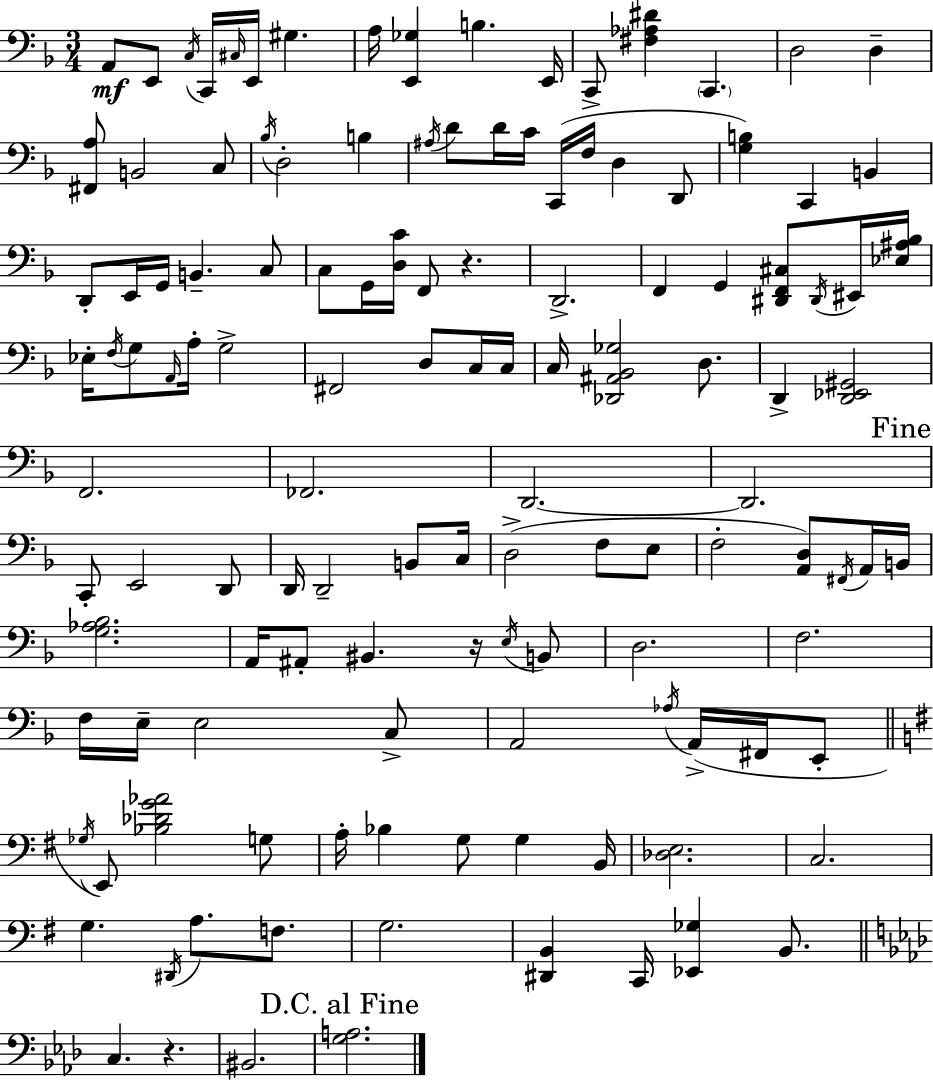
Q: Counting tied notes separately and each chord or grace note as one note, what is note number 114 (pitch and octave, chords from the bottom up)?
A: A3